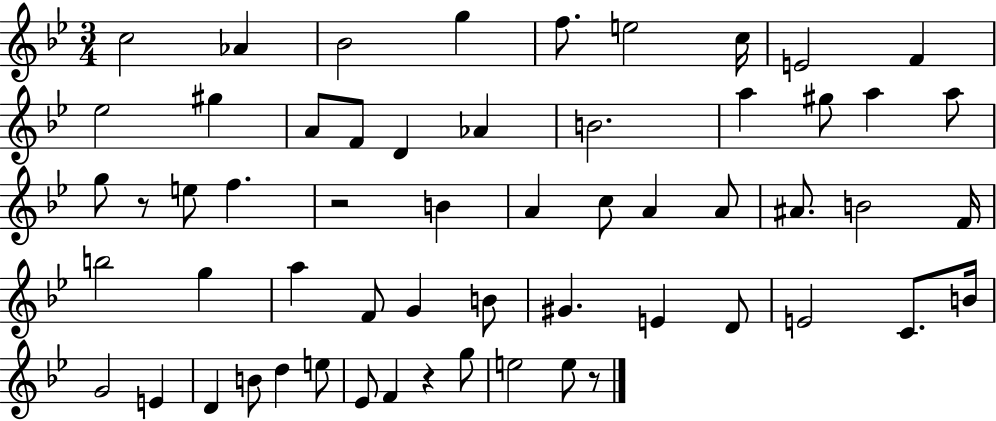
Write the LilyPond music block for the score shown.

{
  \clef treble
  \numericTimeSignature
  \time 3/4
  \key bes \major
  c''2 aes'4 | bes'2 g''4 | f''8. e''2 c''16 | e'2 f'4 | \break ees''2 gis''4 | a'8 f'8 d'4 aes'4 | b'2. | a''4 gis''8 a''4 a''8 | \break g''8 r8 e''8 f''4. | r2 b'4 | a'4 c''8 a'4 a'8 | ais'8. b'2 f'16 | \break b''2 g''4 | a''4 f'8 g'4 b'8 | gis'4. e'4 d'8 | e'2 c'8. b'16 | \break g'2 e'4 | d'4 b'8 d''4 e''8 | ees'8 f'4 r4 g''8 | e''2 e''8 r8 | \break \bar "|."
}